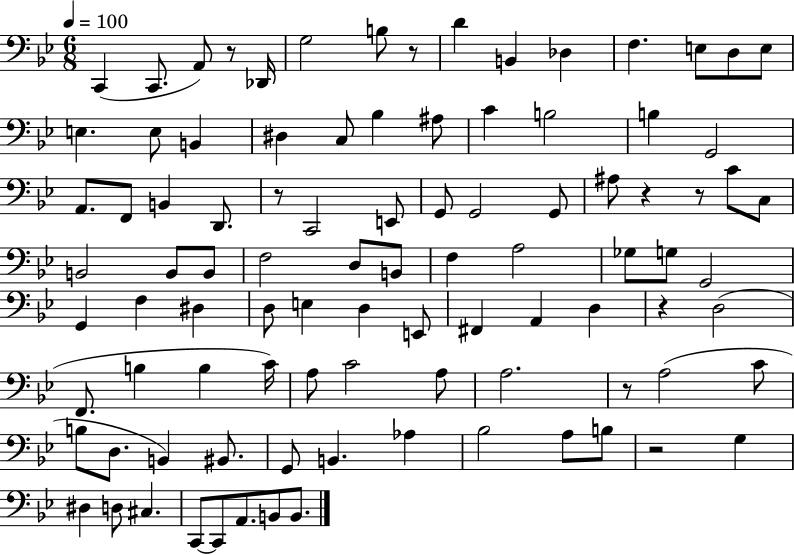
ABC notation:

X:1
T:
M:6/8
L:1/8
Q:1/4=100
K:Bb clef=bass
(C,,2 C,,3/2 A,,) z _D,,/2 | G,4 =B, z | D2 =B,,2 _D,2 | F,3 =E, D, =E, |
=E,3 =E, =B,,2 | ^D,2 C, B,2 ^A, | C2 =B,4 | =B,2 G,,4 |
A,,3/2 F,, =B,,2 D,,3/2 | z C,,4 =E,, | G,, G,,4 G,, | ^A, z2 z C C, |
=B,,4 =B,, =B,, | F,4 D, =B,, | F,2 A,4 | _G, =G, =G,,4 |
G,,2 F,2 ^D,2 | D, =E,2 D,2 =E,, | ^F,,2 A,,2 D,2 | z2 (D,4 |
F,,3/2 =B,2 =B,2 C/2) | A, C4 A, | A,6 | z (A,4 C |
=B, D,3/2 =B,,2) ^B,,3/2 | G,, =B,,3 _A,2 | B,4 A, =B, | z4 G,2 |
^D,2 =D, ^C,3 | C,,- C,, A,,3/2 =B,, =B,,3/2 |]